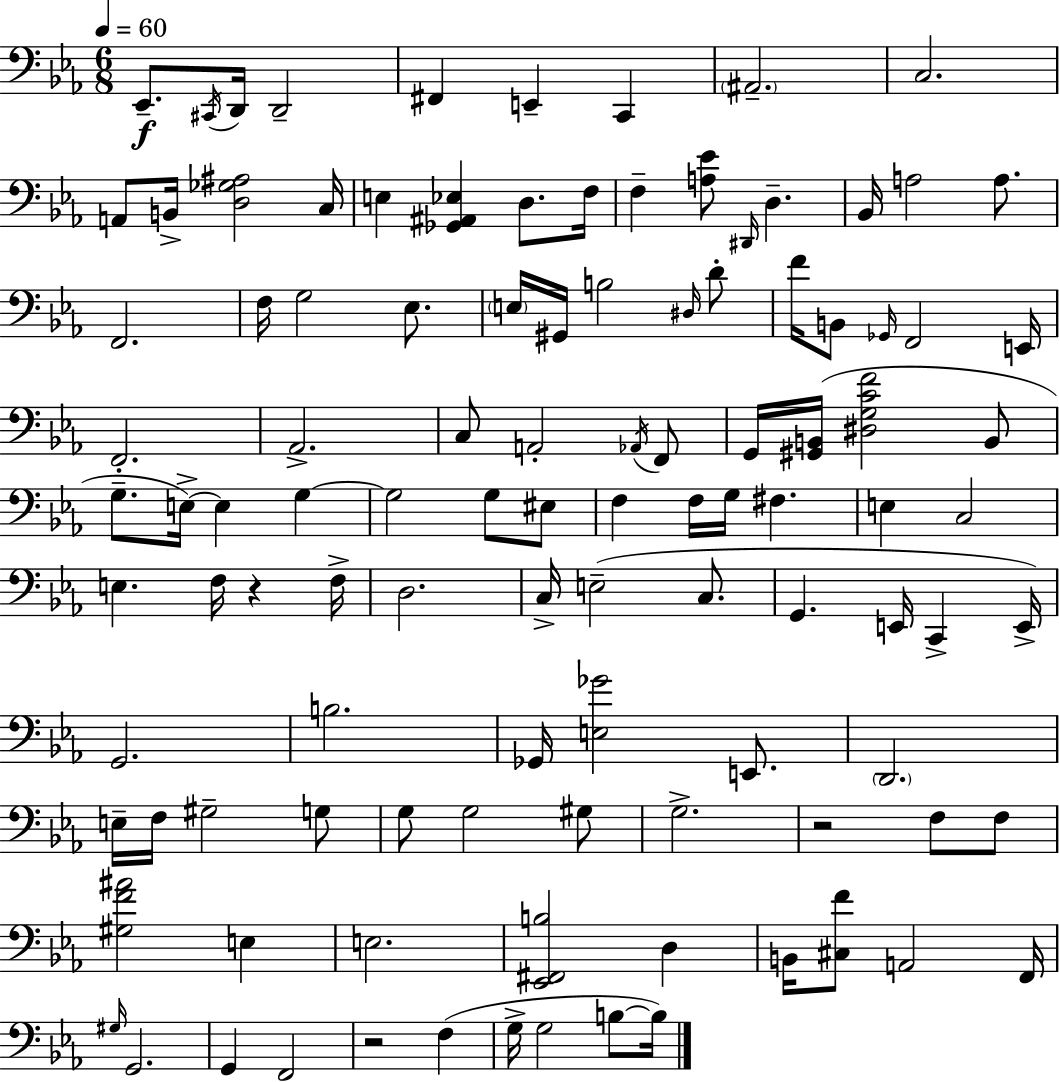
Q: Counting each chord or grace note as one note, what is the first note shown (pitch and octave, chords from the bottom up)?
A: Eb2